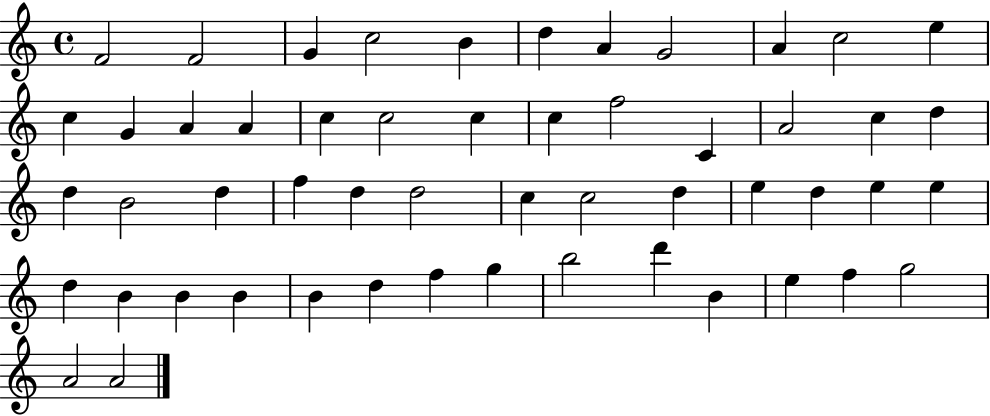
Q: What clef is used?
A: treble